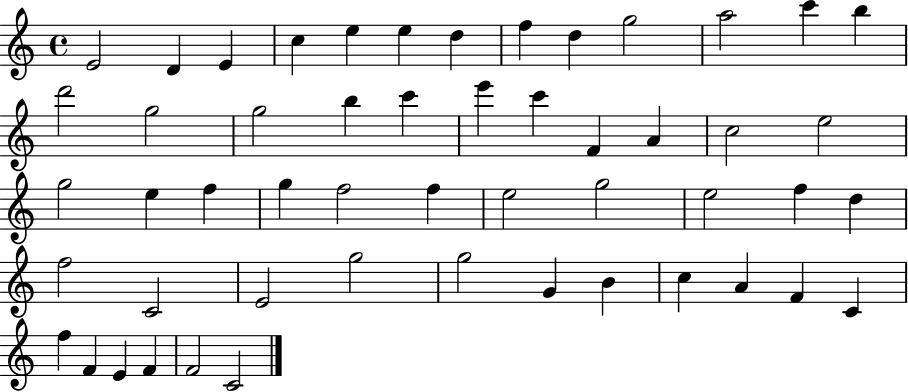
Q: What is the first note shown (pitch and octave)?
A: E4